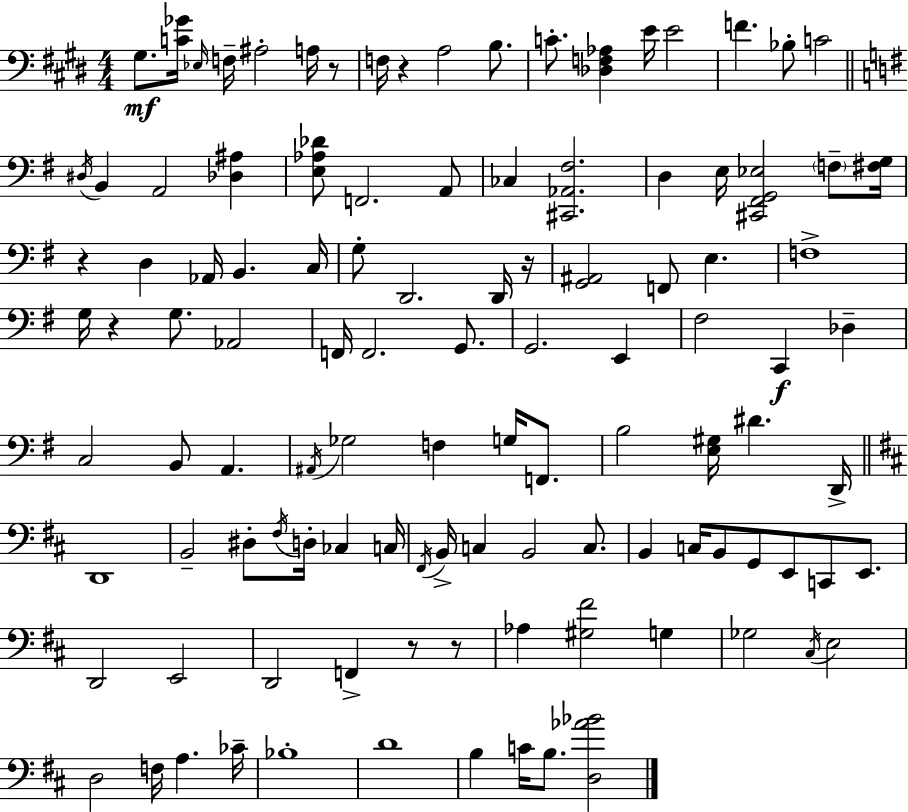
{
  \clef bass
  \numericTimeSignature
  \time 4/4
  \key e \major
  gis8.\mf <c' ges'>16 \grace { ees16 } f16-- ais2-. a16 r8 | f16 r4 a2 b8. | c'8.-. <des f aes>4 e'16 e'2 | f'4. bes8-. c'2 | \break \bar "||" \break \key g \major \acciaccatura { dis16 } b,4 a,2 <des ais>4 | <e aes des'>8 f,2. a,8 | ces4 <cis, aes, fis>2. | d4 e16 <cis, fis, g, ees>2 \parenthesize f8-- <fis g>16 | \break r4 d4 aes,16 b,4. c16 | g8-. d,2. d,16 r16 | <g, ais,>2 f,8 e4. | f1-> | \break g16 r4 g8. aes,2 | f,16 f,2. g,8. | g,2. e,4 | fis2 c,4\f des4-- | \break c2 b,8 a,4. | \acciaccatura { ais,16 } ges2 f4 g16 f,8. | b2 <e gis>16 dis'4. d,16-> | \bar "||" \break \key b \minor d,1 | b,2-- dis8-. \acciaccatura { fis16 } d16-. ces4 c16 | \acciaccatura { fis,16 } b,16-> c4 b,2 c8. | b,4 c16 b,8 g,8 e,8 c,8 e,8. | \break d,2 e,2 | d,2 f,4-> r8 r8 | aes4 <gis fis'>2 g4 | ges2 \acciaccatura { cis16 } e2 | \break d2 f16 a4. ces'16-- | bes1-. | d'1 | b4 c'16 b8. <d aes' bes'>2 | \break \bar "|."
}